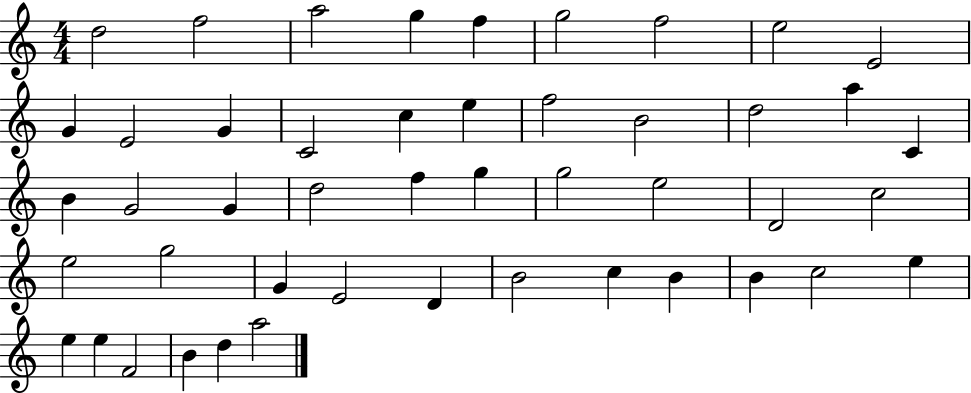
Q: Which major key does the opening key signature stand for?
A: C major